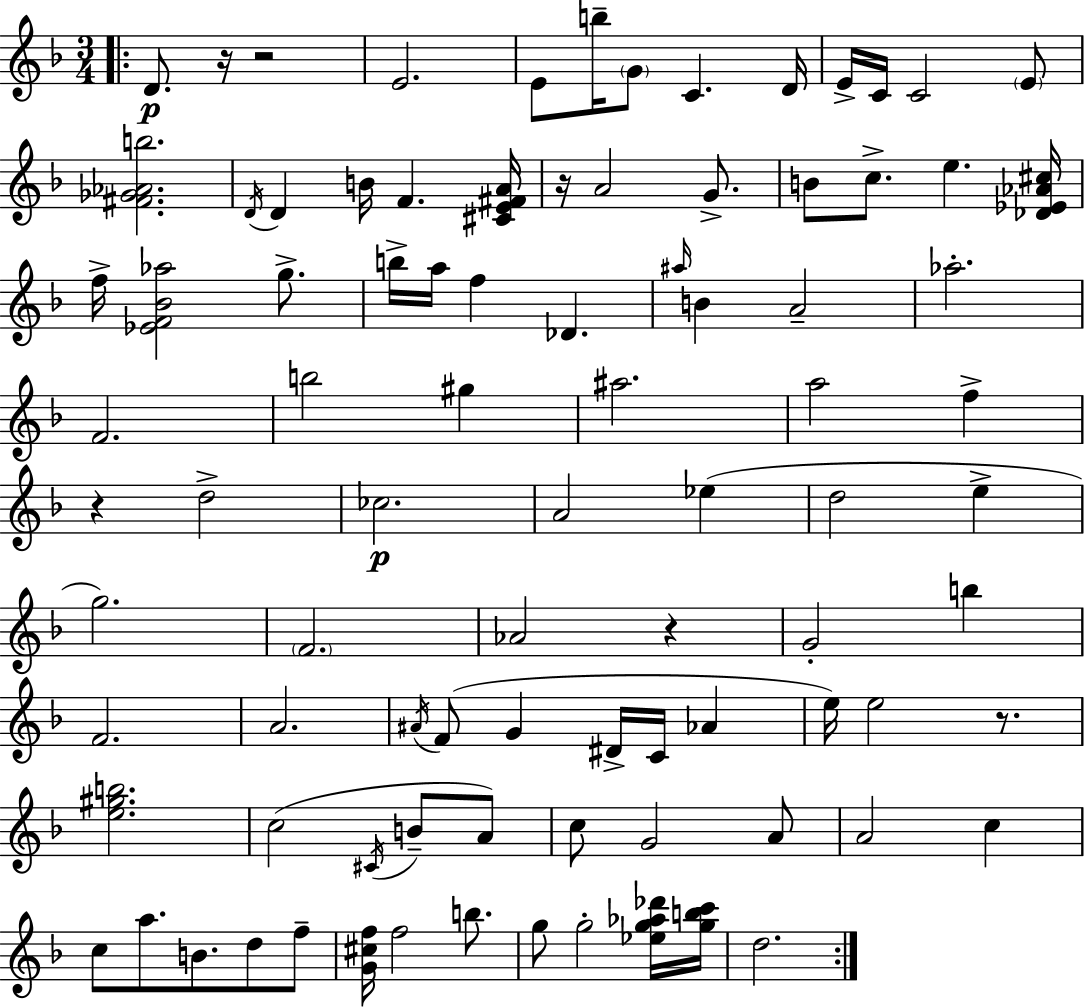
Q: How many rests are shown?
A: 6